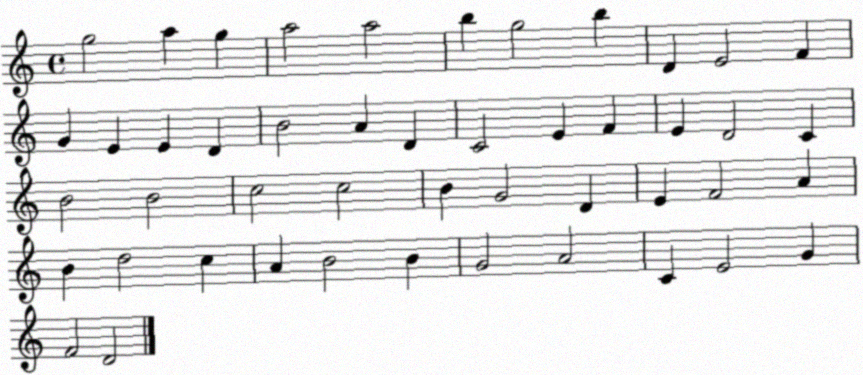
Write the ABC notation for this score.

X:1
T:
M:C
L:1/8
K:C
g4 a2 g2 | a4 a4 | b2 g4 b2 | D2 E4 F2 |
G2 E2 E2 D2 | B4 A2 D2 | C4 E2 F2 | E2 D4 C2 |
B4 B4 | c4 c4 | B2 G4 D2 | E2 F4 A2 |
B2 d4 c2 | A2 B4 B2 | G4 A4 | C2 E4 G2 |
F4 D4 |]